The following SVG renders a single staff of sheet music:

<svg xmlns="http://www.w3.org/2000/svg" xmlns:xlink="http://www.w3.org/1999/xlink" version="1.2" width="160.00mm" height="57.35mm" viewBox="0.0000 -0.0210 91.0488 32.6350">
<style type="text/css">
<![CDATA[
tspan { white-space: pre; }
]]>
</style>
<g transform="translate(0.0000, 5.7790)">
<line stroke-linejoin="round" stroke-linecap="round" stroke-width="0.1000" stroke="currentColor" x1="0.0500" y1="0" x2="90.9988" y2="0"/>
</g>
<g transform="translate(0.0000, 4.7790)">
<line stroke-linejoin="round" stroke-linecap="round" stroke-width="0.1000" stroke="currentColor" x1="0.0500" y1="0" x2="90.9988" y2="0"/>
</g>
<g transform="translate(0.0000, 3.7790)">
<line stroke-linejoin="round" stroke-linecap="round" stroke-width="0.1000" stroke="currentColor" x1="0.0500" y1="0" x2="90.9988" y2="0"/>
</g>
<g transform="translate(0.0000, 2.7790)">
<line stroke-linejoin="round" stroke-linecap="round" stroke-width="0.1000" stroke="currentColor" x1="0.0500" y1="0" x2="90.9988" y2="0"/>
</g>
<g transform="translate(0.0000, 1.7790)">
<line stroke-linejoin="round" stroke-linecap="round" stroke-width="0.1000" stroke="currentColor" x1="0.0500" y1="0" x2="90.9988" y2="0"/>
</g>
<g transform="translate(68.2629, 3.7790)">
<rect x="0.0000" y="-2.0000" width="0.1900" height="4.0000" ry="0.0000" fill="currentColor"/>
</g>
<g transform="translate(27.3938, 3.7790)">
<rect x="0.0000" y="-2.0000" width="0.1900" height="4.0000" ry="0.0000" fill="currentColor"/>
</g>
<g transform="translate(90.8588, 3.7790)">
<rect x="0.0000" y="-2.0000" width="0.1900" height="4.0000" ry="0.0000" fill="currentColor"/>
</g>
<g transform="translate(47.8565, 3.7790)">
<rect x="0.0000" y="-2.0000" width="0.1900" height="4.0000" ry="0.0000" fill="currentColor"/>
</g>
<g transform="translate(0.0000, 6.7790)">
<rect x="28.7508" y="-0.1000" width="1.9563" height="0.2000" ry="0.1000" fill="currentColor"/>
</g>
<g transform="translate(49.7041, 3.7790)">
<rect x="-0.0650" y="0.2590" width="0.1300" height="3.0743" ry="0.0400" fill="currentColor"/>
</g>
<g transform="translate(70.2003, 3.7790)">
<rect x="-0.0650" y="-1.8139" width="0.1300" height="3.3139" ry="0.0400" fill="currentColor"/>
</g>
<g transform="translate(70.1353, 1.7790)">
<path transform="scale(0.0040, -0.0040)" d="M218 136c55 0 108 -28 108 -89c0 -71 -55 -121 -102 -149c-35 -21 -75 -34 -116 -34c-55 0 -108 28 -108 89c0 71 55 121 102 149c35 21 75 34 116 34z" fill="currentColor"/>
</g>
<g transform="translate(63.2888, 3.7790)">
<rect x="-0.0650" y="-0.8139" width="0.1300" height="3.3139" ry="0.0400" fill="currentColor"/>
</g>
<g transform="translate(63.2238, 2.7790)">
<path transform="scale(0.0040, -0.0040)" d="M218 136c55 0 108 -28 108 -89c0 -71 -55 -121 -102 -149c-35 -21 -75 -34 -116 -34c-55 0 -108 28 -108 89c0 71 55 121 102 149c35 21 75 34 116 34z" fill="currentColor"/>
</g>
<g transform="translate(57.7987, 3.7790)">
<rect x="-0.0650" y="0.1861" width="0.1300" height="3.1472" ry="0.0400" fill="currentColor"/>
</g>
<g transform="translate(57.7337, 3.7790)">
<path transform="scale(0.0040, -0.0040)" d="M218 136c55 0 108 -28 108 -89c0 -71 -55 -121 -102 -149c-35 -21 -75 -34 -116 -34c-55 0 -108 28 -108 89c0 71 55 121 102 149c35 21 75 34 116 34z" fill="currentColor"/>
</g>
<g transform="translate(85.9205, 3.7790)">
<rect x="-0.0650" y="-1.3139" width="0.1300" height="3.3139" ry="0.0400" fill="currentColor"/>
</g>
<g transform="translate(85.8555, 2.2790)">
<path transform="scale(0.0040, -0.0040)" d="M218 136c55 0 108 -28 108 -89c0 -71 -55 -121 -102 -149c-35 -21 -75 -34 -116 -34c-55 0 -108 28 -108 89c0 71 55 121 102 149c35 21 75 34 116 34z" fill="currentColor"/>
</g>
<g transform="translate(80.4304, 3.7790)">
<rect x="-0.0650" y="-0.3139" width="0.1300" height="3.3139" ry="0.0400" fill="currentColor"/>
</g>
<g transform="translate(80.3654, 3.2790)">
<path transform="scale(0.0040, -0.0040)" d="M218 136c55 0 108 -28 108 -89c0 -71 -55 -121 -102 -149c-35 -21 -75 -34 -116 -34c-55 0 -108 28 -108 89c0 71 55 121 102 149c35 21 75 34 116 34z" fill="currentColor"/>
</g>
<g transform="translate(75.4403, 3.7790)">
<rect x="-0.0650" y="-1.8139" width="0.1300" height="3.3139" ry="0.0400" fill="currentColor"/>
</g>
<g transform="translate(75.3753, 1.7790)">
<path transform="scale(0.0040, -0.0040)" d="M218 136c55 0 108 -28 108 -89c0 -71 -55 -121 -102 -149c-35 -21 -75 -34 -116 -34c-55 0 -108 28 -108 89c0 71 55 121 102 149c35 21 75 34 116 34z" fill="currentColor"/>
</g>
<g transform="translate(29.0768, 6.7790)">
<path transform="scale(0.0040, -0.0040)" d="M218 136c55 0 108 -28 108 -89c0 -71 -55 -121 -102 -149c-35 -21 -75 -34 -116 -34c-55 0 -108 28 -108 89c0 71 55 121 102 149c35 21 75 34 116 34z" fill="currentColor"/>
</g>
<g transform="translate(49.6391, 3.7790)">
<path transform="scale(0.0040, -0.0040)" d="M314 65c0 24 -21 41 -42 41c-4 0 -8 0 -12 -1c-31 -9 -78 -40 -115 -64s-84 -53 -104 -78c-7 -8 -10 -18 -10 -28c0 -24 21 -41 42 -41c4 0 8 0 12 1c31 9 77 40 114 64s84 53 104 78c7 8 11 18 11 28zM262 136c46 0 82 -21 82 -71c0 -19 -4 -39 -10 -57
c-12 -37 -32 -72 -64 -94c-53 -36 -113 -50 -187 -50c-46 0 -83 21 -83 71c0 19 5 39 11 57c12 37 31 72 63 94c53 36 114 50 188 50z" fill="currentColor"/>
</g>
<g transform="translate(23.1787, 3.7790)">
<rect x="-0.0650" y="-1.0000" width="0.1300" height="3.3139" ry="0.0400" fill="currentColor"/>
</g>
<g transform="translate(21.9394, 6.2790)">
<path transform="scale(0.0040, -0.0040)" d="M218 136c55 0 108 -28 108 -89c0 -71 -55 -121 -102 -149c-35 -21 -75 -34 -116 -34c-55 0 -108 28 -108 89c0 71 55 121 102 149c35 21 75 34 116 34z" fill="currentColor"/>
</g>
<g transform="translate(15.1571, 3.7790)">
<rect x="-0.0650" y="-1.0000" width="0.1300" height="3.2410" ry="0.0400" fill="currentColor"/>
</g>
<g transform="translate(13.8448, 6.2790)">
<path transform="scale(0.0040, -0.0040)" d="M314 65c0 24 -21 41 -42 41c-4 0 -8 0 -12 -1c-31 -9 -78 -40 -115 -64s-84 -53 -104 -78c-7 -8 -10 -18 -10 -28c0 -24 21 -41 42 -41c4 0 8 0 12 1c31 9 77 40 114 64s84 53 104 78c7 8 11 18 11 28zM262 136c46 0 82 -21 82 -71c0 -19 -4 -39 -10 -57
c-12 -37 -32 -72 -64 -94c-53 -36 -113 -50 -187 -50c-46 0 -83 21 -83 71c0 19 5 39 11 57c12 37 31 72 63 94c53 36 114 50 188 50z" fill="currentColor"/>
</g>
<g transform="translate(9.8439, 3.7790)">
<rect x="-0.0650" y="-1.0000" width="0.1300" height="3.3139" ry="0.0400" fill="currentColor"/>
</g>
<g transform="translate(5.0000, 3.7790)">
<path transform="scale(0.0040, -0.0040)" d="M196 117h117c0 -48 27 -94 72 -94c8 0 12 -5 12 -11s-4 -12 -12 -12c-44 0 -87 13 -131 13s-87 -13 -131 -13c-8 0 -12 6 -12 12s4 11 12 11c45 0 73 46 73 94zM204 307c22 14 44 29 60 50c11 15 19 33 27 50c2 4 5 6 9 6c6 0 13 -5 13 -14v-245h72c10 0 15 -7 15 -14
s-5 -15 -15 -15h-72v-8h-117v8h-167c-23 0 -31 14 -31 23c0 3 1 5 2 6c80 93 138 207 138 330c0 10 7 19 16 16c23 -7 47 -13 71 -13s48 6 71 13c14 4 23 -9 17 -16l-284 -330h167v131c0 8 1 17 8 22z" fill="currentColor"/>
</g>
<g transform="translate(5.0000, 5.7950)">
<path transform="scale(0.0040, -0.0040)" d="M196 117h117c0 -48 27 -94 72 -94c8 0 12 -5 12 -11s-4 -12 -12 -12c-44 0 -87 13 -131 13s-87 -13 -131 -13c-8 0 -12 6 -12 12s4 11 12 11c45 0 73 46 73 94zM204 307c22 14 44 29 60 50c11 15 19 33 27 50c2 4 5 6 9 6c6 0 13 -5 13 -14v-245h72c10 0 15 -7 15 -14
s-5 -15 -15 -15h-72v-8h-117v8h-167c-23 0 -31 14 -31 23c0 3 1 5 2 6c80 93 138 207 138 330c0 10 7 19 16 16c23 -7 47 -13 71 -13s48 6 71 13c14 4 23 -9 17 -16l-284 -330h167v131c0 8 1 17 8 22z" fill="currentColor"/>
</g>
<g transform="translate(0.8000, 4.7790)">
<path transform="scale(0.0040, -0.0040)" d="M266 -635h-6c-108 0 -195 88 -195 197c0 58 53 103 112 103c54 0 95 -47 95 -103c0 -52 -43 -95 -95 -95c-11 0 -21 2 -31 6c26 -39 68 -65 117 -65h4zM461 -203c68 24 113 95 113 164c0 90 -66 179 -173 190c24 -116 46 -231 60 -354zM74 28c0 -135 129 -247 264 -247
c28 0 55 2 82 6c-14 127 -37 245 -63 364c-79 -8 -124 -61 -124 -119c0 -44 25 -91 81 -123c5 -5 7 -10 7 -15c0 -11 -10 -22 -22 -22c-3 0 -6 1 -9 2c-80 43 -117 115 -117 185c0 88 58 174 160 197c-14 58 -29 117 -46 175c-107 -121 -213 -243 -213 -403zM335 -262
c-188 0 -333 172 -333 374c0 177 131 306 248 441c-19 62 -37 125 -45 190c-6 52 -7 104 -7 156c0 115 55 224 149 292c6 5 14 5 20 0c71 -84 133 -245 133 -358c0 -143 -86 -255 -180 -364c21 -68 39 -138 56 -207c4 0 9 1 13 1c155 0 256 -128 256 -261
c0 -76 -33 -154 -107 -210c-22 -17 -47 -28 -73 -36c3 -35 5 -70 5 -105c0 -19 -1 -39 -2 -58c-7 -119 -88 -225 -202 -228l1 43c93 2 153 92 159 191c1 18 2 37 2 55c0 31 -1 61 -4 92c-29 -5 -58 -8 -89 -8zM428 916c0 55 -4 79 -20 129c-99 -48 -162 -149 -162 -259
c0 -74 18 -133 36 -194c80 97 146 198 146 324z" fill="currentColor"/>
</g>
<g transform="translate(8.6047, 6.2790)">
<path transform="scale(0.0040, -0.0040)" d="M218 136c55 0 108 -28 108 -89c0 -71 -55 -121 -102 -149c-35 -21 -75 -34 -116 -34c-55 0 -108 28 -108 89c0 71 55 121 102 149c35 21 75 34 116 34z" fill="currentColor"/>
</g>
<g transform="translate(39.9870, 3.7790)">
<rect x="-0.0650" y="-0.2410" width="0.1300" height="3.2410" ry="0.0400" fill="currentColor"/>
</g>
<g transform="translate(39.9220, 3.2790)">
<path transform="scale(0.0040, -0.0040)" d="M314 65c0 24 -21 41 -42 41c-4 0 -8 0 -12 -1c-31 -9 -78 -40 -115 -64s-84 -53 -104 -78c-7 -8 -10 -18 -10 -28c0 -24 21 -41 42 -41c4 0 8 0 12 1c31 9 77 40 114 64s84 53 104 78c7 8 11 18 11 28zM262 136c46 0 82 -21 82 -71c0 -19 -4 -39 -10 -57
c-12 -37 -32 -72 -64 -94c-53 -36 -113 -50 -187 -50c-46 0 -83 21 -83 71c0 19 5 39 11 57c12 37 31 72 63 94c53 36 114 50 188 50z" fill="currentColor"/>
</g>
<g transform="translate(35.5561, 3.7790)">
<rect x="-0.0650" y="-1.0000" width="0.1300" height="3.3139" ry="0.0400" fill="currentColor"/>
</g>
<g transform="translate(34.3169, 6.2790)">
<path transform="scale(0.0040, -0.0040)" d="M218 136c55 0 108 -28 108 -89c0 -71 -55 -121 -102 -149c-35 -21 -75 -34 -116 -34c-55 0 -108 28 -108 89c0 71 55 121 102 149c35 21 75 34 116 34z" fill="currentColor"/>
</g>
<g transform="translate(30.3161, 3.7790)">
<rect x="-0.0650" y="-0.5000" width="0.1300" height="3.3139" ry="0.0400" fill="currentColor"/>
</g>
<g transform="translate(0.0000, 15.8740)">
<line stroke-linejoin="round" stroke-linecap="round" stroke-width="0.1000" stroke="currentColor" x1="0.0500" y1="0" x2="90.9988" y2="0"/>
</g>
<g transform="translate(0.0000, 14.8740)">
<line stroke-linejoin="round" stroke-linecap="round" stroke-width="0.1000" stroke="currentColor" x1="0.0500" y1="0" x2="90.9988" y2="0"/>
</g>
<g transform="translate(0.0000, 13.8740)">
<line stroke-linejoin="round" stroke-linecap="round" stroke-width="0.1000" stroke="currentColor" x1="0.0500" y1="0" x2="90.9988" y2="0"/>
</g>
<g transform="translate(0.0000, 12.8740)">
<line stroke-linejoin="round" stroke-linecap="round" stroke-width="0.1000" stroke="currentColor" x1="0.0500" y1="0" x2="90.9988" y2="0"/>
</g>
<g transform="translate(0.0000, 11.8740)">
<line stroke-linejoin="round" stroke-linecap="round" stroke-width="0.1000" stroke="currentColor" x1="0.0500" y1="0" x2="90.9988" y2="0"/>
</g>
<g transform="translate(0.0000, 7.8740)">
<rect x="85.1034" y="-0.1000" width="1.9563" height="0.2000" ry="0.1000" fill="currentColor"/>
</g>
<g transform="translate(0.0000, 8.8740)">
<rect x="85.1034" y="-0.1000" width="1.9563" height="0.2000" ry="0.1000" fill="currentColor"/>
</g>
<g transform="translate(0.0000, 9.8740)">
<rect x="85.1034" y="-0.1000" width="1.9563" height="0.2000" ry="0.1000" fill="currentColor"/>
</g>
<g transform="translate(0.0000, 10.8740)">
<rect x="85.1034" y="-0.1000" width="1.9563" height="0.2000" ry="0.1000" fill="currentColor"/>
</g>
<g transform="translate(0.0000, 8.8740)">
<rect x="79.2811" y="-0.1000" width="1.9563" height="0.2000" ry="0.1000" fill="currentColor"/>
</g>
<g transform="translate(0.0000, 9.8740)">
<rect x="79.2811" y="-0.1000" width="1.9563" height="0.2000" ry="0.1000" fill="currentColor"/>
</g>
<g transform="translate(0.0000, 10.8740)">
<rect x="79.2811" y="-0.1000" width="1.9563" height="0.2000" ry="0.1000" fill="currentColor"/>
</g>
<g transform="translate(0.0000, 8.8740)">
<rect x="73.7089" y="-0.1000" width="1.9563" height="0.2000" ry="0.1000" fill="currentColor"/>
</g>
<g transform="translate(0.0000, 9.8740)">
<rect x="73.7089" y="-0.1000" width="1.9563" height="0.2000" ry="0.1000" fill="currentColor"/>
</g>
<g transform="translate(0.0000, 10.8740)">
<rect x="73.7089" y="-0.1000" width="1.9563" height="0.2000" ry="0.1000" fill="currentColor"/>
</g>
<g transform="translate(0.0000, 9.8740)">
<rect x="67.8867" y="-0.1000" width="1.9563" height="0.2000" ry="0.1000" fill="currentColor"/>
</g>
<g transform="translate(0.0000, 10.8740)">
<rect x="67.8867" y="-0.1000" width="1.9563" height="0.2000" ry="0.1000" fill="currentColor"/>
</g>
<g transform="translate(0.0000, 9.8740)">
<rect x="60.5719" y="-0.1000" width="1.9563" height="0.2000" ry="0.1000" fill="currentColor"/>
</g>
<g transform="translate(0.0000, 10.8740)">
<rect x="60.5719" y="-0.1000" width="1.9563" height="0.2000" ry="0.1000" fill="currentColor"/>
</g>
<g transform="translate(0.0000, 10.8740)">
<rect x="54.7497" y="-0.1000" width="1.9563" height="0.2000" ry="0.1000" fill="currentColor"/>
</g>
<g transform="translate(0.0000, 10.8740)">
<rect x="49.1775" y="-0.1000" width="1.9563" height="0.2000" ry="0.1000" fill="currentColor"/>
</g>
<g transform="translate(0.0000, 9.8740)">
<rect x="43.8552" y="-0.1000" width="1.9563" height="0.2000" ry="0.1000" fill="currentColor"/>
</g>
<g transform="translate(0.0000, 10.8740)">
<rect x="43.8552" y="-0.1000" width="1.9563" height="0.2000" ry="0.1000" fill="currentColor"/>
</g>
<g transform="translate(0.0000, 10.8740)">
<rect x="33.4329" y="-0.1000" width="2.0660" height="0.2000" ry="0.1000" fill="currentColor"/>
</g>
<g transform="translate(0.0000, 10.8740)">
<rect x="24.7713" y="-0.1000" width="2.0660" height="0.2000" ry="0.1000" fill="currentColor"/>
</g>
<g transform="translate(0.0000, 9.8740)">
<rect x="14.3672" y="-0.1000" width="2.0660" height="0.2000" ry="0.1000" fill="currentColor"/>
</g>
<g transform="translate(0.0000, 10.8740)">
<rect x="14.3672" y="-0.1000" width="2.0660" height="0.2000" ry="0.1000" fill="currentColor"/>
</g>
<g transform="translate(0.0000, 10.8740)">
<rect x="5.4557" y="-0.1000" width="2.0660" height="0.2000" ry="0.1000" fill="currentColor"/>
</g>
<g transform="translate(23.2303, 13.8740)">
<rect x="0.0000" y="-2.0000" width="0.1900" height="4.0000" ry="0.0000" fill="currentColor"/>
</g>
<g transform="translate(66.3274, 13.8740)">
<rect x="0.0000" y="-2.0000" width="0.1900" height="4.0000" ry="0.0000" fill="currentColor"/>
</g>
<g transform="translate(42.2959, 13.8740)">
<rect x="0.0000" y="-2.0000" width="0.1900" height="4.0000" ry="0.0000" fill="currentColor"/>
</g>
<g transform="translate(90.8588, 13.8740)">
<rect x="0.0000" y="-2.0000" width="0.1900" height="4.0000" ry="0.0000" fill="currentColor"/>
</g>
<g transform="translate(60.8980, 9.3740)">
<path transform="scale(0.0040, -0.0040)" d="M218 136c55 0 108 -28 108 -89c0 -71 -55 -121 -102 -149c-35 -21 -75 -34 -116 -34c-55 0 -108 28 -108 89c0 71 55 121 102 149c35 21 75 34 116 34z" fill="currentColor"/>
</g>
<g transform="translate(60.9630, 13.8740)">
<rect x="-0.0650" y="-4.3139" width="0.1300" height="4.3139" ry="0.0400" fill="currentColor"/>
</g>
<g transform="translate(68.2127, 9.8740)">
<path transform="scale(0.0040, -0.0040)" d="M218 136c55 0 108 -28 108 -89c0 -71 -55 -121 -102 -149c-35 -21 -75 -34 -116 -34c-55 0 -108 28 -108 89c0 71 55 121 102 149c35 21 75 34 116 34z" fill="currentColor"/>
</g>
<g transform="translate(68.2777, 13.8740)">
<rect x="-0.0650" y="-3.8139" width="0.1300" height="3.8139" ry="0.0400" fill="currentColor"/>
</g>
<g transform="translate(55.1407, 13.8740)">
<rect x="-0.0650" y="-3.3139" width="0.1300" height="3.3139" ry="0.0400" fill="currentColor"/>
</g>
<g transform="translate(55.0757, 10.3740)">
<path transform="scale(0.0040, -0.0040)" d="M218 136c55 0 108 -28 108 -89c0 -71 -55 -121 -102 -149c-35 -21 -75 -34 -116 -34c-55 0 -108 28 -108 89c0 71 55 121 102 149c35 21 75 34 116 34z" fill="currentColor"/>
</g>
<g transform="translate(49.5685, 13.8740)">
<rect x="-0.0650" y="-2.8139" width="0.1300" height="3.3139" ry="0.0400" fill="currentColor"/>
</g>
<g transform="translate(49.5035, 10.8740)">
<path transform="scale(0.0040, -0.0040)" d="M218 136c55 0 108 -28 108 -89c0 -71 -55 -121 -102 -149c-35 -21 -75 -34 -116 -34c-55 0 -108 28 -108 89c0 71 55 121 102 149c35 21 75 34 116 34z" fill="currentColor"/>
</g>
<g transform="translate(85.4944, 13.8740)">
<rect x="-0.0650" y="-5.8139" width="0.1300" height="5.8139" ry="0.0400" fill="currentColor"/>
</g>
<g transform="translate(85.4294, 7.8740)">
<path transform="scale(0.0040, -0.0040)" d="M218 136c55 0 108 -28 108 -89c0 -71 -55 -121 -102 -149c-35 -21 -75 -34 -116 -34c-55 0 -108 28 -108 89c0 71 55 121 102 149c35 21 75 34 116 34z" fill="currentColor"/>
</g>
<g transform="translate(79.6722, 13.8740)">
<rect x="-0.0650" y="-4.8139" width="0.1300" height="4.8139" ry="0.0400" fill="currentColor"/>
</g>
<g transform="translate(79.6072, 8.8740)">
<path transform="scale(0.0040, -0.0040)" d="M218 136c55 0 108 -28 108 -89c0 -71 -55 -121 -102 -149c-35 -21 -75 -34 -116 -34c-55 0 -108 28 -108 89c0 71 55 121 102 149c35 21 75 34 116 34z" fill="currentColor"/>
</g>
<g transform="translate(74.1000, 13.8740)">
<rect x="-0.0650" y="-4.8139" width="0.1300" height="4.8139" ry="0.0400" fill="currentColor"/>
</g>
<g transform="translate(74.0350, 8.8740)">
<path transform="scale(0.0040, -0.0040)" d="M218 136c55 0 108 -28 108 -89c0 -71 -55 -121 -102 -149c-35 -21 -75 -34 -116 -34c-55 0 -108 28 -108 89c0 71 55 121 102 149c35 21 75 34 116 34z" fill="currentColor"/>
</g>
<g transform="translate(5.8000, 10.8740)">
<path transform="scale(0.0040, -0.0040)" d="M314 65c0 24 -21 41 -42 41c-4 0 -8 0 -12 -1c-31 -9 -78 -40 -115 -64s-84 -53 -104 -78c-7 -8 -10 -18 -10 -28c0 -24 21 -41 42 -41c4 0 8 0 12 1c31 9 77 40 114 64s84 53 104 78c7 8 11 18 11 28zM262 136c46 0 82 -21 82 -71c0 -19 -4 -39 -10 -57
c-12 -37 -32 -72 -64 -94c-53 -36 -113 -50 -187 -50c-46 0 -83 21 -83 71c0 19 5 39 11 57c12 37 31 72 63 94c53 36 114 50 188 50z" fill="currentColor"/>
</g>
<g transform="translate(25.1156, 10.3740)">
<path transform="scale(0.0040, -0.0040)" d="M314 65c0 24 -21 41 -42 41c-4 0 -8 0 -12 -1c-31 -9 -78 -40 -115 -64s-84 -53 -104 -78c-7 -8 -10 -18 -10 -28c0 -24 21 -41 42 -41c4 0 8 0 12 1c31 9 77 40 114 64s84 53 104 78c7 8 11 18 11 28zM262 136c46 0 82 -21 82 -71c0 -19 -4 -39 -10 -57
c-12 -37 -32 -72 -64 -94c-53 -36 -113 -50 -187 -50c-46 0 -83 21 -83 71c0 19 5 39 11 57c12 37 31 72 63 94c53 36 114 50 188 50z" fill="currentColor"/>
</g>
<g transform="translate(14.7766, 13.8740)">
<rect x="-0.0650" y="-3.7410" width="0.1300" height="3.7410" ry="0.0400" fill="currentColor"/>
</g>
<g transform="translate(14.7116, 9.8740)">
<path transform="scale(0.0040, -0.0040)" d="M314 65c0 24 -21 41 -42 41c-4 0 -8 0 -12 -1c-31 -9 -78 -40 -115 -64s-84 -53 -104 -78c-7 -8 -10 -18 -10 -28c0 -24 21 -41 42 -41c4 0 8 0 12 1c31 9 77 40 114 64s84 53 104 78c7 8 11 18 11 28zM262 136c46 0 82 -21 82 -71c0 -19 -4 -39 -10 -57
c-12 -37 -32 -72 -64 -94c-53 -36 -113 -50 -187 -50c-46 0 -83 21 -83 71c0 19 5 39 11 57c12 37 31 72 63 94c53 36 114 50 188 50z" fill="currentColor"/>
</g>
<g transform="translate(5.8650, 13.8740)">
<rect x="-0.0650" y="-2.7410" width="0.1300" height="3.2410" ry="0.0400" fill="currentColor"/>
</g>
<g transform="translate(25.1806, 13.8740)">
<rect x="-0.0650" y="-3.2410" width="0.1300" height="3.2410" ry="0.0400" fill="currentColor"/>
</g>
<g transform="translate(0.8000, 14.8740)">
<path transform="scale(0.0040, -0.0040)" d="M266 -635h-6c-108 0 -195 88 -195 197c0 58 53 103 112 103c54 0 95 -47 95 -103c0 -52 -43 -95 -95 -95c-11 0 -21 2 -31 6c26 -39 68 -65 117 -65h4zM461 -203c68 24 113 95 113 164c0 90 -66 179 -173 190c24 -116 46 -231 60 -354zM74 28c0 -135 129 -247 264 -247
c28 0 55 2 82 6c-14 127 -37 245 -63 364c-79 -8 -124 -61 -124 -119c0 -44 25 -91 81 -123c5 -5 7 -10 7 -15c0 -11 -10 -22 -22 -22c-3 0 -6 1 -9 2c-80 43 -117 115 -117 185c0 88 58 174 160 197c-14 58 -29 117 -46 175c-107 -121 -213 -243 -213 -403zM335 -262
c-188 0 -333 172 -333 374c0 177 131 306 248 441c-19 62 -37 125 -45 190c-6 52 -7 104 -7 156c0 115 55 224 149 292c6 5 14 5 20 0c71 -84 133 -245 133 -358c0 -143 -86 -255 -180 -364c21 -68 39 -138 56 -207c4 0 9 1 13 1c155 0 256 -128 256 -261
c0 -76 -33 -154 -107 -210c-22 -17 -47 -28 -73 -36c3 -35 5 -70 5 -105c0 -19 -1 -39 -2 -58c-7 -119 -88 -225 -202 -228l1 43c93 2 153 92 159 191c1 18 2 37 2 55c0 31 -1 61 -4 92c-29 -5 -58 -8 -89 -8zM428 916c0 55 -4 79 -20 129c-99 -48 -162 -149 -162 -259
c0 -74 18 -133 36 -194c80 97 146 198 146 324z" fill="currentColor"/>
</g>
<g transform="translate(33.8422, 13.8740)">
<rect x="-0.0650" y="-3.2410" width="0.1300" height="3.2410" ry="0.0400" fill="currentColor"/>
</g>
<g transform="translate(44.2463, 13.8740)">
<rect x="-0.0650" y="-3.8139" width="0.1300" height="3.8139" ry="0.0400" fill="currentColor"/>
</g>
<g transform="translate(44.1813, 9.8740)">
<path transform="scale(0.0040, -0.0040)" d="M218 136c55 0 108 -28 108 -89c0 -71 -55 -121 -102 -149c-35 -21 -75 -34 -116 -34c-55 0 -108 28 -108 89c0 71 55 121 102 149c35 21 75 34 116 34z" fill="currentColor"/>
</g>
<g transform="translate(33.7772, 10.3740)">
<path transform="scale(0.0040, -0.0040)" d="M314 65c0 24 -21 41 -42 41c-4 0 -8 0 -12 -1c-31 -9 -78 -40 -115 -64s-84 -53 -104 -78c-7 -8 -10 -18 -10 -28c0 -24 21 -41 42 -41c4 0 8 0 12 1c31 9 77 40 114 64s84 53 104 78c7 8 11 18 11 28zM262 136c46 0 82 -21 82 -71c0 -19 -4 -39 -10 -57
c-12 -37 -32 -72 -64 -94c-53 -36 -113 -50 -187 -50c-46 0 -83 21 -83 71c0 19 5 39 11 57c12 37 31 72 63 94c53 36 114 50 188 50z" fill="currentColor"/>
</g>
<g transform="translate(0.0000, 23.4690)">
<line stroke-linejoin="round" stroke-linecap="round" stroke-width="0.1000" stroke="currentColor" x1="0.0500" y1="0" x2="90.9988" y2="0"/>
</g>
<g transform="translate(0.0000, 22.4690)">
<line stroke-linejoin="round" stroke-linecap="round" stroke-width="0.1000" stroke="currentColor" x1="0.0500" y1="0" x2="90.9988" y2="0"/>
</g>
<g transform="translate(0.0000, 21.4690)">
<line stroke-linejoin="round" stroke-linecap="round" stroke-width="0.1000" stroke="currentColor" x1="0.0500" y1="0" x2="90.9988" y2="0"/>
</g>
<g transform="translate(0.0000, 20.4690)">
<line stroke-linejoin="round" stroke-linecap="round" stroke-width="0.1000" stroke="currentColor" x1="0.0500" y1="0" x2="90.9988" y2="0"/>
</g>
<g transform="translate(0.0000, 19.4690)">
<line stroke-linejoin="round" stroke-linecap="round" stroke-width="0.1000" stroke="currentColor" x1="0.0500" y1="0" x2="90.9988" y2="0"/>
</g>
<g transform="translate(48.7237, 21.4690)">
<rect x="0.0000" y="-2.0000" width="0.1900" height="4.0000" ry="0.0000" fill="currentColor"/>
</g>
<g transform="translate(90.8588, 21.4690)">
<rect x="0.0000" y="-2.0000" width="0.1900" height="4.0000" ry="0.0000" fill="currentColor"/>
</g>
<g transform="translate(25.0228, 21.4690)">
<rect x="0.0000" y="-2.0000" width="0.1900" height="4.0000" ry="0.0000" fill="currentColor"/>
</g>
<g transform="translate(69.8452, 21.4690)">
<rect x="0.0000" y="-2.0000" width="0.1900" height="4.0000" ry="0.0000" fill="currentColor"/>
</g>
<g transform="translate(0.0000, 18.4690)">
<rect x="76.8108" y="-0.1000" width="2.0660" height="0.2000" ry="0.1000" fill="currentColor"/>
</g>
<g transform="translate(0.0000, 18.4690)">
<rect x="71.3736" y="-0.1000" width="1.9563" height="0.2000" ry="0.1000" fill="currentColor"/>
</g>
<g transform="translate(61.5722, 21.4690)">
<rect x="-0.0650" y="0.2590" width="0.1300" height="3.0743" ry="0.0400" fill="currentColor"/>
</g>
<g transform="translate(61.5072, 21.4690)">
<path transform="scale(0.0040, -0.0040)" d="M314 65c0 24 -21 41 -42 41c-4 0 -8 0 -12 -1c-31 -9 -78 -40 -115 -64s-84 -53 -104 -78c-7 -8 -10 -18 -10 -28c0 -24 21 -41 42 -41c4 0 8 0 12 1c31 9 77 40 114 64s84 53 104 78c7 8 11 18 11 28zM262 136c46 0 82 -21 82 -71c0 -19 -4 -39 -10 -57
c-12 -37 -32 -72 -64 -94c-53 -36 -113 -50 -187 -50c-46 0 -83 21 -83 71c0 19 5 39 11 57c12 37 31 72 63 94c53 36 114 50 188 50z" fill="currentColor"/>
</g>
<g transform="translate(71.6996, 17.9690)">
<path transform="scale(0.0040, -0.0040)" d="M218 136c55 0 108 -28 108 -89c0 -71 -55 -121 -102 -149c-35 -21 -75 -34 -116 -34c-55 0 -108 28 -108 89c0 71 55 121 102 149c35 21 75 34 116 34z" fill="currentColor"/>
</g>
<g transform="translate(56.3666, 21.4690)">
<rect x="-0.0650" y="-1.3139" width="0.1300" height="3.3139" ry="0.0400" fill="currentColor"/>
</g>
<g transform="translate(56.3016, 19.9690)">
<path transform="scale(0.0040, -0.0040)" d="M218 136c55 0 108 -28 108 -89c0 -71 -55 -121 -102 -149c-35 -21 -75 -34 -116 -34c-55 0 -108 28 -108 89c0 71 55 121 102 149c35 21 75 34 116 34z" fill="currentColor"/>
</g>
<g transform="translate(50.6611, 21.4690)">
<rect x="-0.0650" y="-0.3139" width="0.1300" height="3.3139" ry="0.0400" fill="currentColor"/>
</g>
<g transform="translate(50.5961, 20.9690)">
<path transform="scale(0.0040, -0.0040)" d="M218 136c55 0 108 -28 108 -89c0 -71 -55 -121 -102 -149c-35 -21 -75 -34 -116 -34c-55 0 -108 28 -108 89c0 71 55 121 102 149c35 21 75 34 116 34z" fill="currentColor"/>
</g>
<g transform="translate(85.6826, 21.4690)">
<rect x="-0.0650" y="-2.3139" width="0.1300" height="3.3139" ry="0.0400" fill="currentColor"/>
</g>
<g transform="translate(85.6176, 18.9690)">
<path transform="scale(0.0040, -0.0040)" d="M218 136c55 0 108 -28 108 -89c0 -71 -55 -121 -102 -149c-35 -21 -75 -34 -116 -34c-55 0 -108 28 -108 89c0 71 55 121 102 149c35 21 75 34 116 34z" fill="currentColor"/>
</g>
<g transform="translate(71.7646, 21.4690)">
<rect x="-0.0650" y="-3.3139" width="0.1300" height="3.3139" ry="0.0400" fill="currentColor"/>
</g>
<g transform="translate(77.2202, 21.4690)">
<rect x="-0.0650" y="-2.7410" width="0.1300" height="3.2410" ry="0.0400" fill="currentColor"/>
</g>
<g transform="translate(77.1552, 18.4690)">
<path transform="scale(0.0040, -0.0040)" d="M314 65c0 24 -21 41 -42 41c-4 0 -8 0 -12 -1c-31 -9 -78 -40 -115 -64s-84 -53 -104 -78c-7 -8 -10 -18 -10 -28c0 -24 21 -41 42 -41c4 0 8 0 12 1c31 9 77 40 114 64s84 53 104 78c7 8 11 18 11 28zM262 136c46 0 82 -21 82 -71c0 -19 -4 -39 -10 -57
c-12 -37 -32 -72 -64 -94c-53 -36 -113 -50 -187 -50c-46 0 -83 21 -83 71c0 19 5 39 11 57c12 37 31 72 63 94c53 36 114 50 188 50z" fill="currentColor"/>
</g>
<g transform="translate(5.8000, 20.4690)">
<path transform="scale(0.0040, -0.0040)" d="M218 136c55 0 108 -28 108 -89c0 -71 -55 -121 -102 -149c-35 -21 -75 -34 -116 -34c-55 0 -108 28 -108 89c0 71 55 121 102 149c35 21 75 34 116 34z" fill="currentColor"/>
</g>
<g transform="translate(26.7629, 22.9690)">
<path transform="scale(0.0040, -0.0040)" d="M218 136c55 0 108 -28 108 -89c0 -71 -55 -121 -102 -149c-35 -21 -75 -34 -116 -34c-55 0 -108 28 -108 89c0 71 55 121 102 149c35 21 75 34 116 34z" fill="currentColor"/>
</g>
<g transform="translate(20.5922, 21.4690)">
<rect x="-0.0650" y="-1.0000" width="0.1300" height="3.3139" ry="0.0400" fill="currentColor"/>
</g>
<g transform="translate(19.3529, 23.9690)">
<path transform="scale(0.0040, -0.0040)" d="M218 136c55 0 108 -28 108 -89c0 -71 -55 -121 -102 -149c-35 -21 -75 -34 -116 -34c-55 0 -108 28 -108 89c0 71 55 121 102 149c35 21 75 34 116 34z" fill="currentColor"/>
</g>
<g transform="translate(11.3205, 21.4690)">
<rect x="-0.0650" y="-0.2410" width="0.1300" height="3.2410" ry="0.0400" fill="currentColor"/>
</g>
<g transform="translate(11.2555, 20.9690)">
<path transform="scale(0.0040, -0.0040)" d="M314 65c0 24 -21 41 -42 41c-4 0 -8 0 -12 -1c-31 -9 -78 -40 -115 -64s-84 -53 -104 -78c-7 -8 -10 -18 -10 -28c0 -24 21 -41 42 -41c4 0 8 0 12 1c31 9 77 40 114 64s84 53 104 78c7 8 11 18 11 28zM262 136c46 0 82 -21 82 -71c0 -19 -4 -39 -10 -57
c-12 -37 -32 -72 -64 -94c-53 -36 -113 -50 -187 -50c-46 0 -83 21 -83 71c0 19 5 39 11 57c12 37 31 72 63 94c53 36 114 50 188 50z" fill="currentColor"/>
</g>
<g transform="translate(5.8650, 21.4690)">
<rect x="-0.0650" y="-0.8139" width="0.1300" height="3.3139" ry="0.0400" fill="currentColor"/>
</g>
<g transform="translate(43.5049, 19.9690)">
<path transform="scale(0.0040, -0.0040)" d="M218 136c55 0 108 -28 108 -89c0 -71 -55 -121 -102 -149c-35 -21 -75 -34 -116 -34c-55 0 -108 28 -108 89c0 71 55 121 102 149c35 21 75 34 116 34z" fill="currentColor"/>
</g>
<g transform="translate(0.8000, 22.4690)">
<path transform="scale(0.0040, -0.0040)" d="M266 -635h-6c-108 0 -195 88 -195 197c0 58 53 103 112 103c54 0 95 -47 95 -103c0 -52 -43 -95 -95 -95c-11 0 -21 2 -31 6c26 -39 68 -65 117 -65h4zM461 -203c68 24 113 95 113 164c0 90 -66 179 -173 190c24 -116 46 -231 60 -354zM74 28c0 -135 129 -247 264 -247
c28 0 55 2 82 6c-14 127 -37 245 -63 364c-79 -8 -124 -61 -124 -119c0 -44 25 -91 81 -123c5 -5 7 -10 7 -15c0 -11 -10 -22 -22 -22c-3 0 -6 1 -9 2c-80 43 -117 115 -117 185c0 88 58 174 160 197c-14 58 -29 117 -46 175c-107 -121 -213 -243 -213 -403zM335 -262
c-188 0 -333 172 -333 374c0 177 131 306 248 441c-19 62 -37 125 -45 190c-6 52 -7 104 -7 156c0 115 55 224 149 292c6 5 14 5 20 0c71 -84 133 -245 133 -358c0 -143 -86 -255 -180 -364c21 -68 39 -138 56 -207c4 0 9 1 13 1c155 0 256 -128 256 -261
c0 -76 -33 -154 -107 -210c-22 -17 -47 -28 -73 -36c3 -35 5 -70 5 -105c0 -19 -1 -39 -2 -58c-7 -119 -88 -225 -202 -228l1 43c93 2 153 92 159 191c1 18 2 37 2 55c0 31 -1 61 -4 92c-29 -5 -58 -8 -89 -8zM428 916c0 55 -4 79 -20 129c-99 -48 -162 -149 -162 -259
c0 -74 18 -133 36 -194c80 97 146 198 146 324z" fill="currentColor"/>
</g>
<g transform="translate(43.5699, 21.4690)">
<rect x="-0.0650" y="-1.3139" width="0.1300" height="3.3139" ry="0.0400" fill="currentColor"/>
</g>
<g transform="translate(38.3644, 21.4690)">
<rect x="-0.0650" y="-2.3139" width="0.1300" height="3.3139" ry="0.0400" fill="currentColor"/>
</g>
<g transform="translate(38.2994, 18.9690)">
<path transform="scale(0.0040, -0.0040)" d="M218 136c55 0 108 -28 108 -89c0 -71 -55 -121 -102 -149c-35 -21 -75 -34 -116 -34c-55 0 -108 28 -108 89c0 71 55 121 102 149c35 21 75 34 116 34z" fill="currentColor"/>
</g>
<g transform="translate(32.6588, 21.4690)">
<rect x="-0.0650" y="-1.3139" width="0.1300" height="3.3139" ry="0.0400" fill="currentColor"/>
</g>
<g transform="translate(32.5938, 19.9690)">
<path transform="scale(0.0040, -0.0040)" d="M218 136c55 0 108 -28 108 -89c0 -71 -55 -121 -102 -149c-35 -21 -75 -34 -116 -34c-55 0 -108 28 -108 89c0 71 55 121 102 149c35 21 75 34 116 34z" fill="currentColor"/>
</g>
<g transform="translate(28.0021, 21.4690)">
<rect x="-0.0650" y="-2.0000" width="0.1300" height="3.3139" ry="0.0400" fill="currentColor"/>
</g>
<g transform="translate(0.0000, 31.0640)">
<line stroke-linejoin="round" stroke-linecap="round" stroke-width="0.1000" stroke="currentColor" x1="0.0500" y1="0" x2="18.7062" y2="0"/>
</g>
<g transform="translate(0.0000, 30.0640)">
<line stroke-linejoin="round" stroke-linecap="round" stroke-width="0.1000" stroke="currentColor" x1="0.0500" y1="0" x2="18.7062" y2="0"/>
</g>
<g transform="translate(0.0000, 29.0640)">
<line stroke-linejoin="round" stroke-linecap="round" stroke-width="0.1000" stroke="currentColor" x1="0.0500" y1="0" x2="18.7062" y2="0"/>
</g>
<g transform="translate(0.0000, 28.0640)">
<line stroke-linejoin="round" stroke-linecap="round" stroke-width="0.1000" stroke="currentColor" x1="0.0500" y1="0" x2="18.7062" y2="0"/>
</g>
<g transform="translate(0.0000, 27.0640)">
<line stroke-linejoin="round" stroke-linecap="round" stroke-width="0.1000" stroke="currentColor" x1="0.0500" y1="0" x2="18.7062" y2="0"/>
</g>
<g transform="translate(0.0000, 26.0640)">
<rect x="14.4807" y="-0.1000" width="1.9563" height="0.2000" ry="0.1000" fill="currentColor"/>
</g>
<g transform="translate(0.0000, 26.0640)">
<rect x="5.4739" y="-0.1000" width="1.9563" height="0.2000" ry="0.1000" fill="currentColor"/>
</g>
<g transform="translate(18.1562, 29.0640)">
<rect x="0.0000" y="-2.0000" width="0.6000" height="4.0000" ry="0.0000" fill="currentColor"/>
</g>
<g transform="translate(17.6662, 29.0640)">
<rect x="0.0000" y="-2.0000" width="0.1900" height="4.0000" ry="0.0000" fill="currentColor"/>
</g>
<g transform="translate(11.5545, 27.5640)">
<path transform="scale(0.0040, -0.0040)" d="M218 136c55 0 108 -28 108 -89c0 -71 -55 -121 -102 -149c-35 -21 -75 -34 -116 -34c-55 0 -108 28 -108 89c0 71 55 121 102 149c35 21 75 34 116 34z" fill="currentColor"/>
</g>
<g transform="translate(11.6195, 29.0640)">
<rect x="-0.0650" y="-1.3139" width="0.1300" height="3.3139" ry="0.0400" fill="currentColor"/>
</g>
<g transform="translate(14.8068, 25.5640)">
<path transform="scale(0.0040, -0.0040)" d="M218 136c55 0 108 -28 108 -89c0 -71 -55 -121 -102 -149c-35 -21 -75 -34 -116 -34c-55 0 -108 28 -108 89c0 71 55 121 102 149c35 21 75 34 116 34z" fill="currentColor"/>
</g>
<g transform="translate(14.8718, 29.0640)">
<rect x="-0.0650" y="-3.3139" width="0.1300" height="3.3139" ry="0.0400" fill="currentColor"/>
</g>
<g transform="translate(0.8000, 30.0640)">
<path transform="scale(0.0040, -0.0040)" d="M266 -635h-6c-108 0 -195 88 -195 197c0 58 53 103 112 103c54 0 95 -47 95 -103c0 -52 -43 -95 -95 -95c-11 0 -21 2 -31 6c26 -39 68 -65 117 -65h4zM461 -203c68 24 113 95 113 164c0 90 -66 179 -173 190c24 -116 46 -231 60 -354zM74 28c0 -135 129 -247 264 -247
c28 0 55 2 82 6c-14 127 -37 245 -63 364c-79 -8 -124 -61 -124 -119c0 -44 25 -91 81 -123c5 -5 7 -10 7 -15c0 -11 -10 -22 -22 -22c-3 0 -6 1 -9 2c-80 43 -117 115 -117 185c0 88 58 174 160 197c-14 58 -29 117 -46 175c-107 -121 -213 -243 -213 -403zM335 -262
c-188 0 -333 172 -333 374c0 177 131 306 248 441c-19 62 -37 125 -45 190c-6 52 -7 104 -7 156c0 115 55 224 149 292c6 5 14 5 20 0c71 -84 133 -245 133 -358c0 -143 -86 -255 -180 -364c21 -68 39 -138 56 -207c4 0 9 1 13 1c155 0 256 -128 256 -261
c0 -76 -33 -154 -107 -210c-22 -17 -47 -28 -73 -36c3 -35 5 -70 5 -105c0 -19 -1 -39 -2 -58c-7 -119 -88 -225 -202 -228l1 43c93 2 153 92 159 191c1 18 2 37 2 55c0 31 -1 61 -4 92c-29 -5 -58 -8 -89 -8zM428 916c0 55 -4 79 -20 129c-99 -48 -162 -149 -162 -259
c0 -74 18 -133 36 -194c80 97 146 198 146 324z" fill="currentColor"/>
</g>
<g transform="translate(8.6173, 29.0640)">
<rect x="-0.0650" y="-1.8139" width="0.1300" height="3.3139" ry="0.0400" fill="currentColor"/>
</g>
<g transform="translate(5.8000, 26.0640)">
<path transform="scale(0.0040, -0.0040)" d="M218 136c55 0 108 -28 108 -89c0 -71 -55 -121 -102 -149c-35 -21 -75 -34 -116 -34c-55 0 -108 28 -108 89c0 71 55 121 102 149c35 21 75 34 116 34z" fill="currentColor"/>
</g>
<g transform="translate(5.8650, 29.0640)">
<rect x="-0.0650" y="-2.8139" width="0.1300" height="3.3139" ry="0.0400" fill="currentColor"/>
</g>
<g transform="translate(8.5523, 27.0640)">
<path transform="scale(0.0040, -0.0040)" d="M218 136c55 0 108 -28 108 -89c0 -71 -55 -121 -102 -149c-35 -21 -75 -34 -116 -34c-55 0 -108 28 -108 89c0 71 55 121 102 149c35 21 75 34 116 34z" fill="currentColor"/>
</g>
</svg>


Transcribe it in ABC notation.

X:1
T:
M:4/4
L:1/8
K:C
D2 D4 D2 | C2 D2 c4 | B4 B2 d2 | f2 f2 c2 e2 |
a4 c'4 | b4 b4 | c'2 a2 b2 d'2 | c'2 e'2 e'2 g'2 |
d2 c4 D2 | F2 e2 g2 e2 | c2 e2 B4 | b2 a4 g2 |
a2 f2 e2 b2 |]